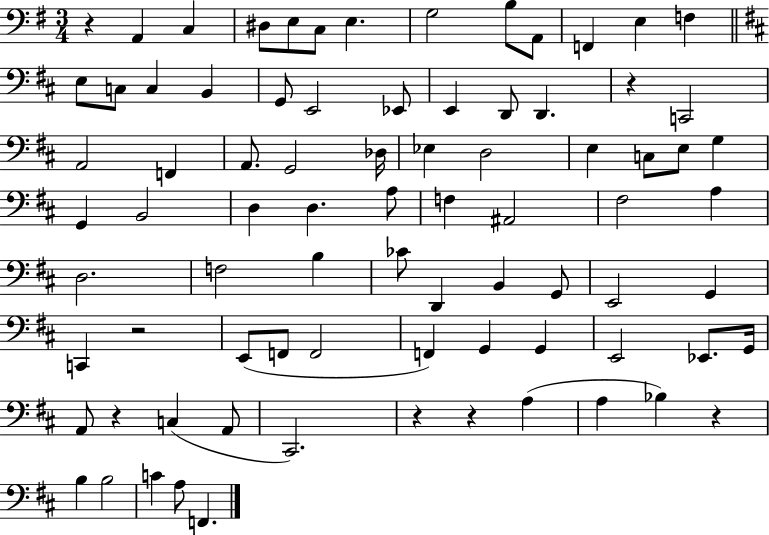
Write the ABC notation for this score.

X:1
T:
M:3/4
L:1/8
K:G clef=bass
z2 A,,2 C,2 | ^D, E, C, E,3 | G,4 B, A,, | =F,,2 E,2 =F,2 ||
K:Bm clef=bass
E, =C, =C,2 B,,2 | G,, E,,4 _E,, | E,,2 D,, D,,3 | z2 =C,,4 |
A,,4 =F,,2 | A,,3/2 G,,4 _D,/2 | _E,2 D,4 | E,2 =C, E, G,2 |
G,,2 B,,4 | D,2 D,3 A, | =F,2 ^A,,4 | F,4 A,2 |
D,6 | =F,4 B,2 | _C D,,2 B,,2 G,, | E,,4 G,,2 |
=C,,2 z4 | (E,, =F,, =F,,4 | =F,,2) G,,2 G,,2 | E,,4 _E,,3/2 G,,/2 |
A,, z2 (=C,2 A,, | C,,6) | z2 z2 (A,2 | A,2 _B,2) z2 |
B,2 B,4 | =C2 A, =F,,3 |]